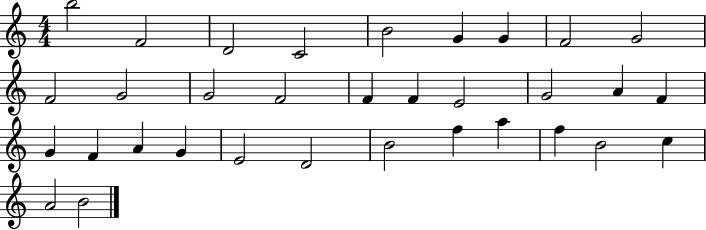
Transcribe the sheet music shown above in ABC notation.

X:1
T:
M:4/4
L:1/8
K:C
b4 F4 | D4 C4 | B4 G2 G2 | F4 G4 |
F4 G4 | G4 F4 | F2 F2 E4 | G4 A2 F2 |
G2 F2 A2 G2 | E4 D4 | B4 f2 a2 | f2 B4 c2 |
A4 B4 |]